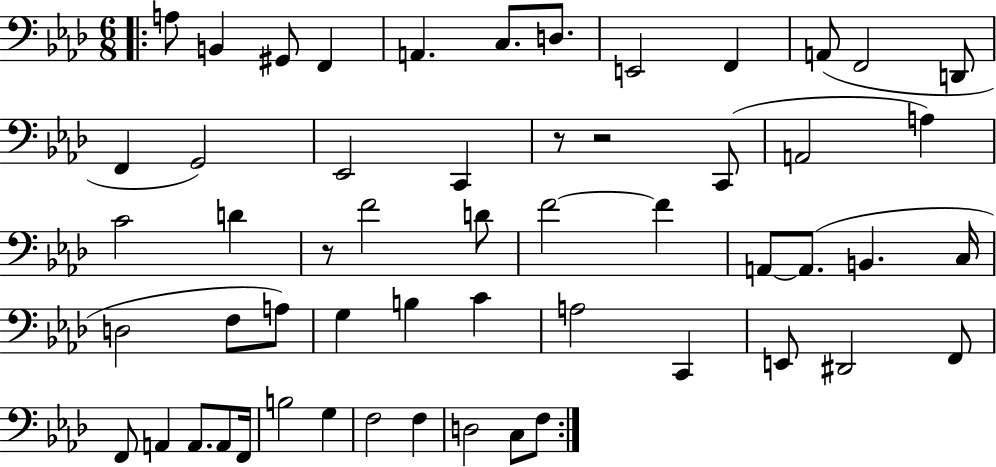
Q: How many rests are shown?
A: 3